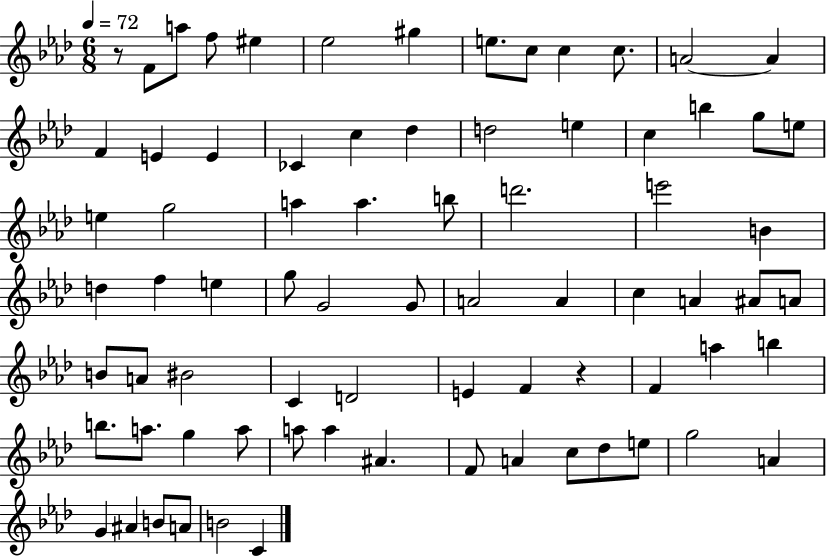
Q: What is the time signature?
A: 6/8